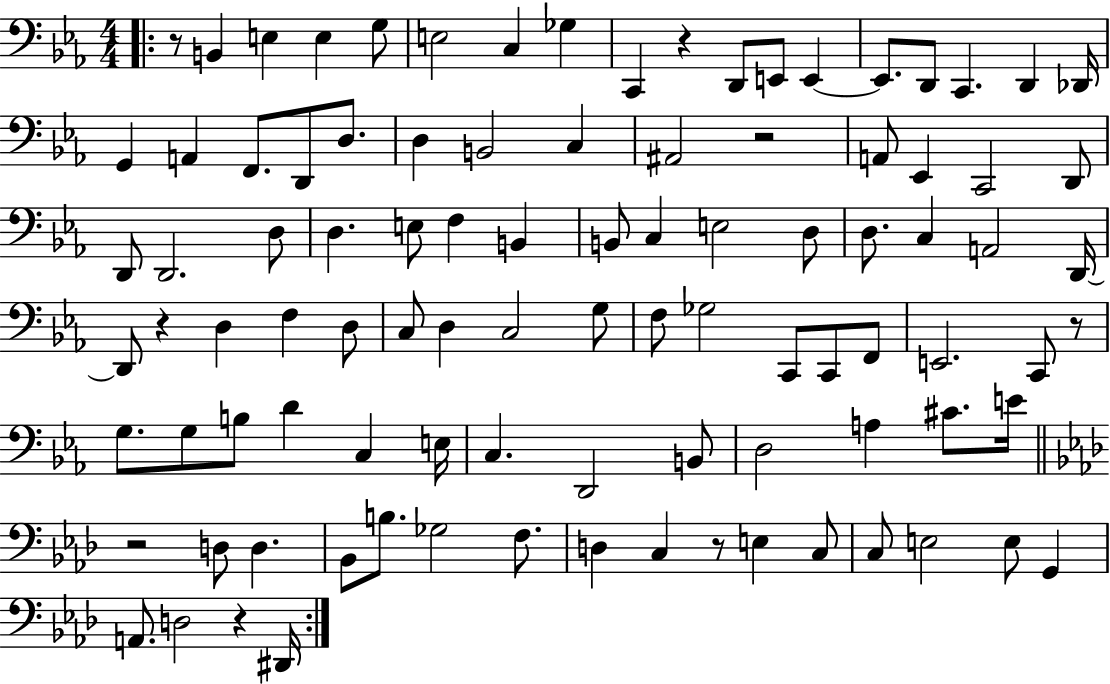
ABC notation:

X:1
T:
M:4/4
L:1/8
K:Eb clef=bass
|: z =B,,2 =E,2 =E,2 G, | =E,4 C,2 _G,2 | C,,2 z2 D,, =E,, =E,,2- | =E,,3/2 D,, C,,3 D,,2 _D,,/2 |
G,,2 =A,,2 F,,3/2 D,, D,3/2 | D,2 =B,,4 C,2 | ^A,,4 z4 | =A,, E,,2 C,,4 D,, |
D,, D,,6 D, | D,3 =E, F,2 =B,,2 | =B,, C,2 =E,4 D, | D,3/2 C,2 =A,,4 D,,/2- |
D,, z2 D,2 F,2 D, | C, D,2 C,4 G, | F, _G,4 C,, C,, F,, | =E,,6 C,, z |
G,3/2 G, =B, D2 C,2 =E,/2 | C,3 D,,4 =B,, | D,4 =A,2 ^C3/2 =E/2 ||
K:Fm clef=bass
z4 =D, =D,3 | B,, =B,3/2 _G,4 F,3/2 | =D,2 C,2 z =E,2 C, | C, =E,4 =E, G,,2 |
=A,,3/2 =D,4 z2 ^D,,/2 :|